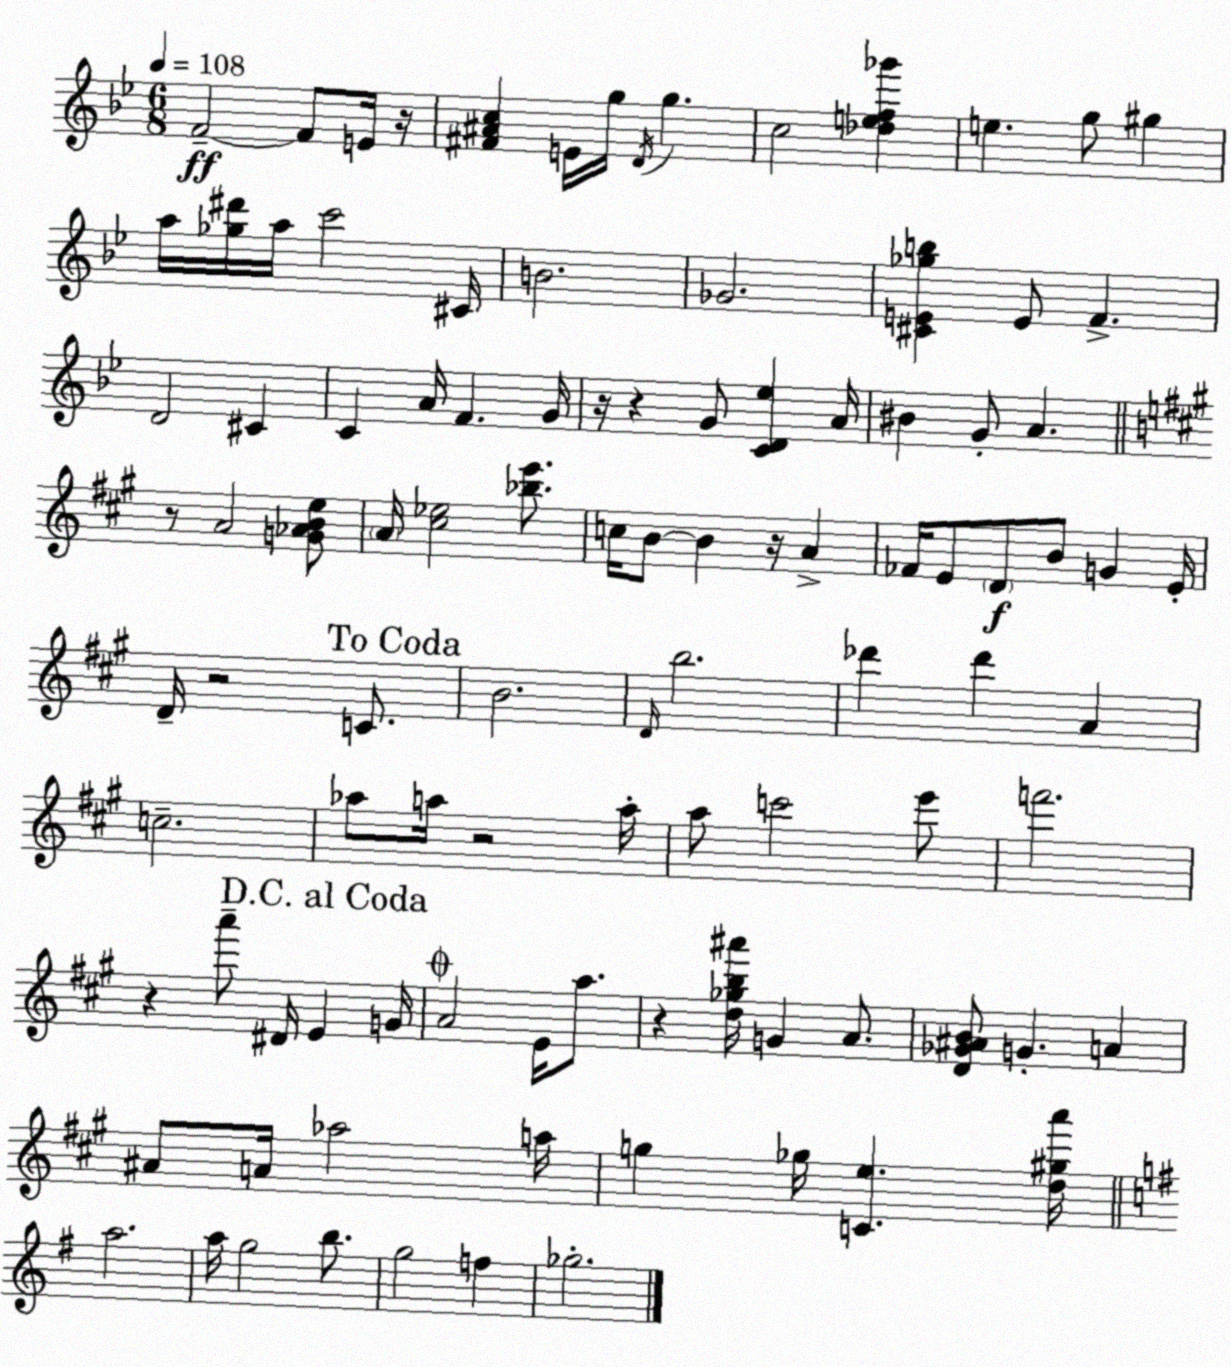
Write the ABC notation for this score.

X:1
T:
M:6/8
L:1/8
Q:1/4=108
K:Gm
!ff!!tenuto!F4- F =E/2 z/2 | [^F^Ac]2 =E/2 g/2 {/D/2} g3 | c4 [_d=ef_g']2 | =e3 g ^g2 |
a/2 [_g^d']/2 a/2 c'4 ^C/2 | =B6 | _G6 | [^C=E_g=b]2 =E !accent!F3 |
D4 ^C2 | C2 A/2 F3 G/2 | z/2 z2 G [CDe]2 A/2 | ^B2 .G A3 ||
K:A
z A4 [=G_ABe] | A/2 [c_e]4 [_b=e']3/2 | =c/2 B- B2 z/2 !accent!A2 | _F/2 E !f!D B =G2 .E/2 |
!tenuto!D/2 z4 =C3/2 "^To Coda"| B6 | {D/2} b6 | _d'2 _d'2 A2 |
!tenuto!=c6 | _a =a/2 z4 .=a/2 | a =c'4 e' | =f'6 |
z2 !tenuto!a' ^D/2 E2 =G/2 "^D.C. al Coda"| !coda!A4 E/2 a3/2 | z2 [d_gb^a']/2 =G2 =A3/2 | [D_G^AB] .=G3 =A2 |
^A =A/2 _a4 =a/2 | =g2 _g/2 [=Ce]3 [d^ga']/2 ||
K:Em
a6 | a/2 g4 b3/2 | g4 =f2 | ._g6 |]